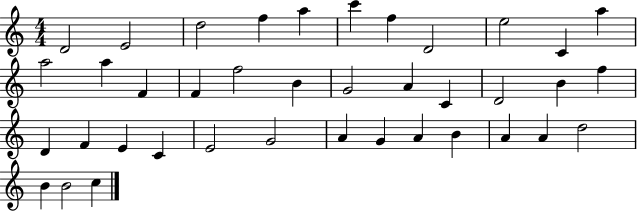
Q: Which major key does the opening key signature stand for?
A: C major